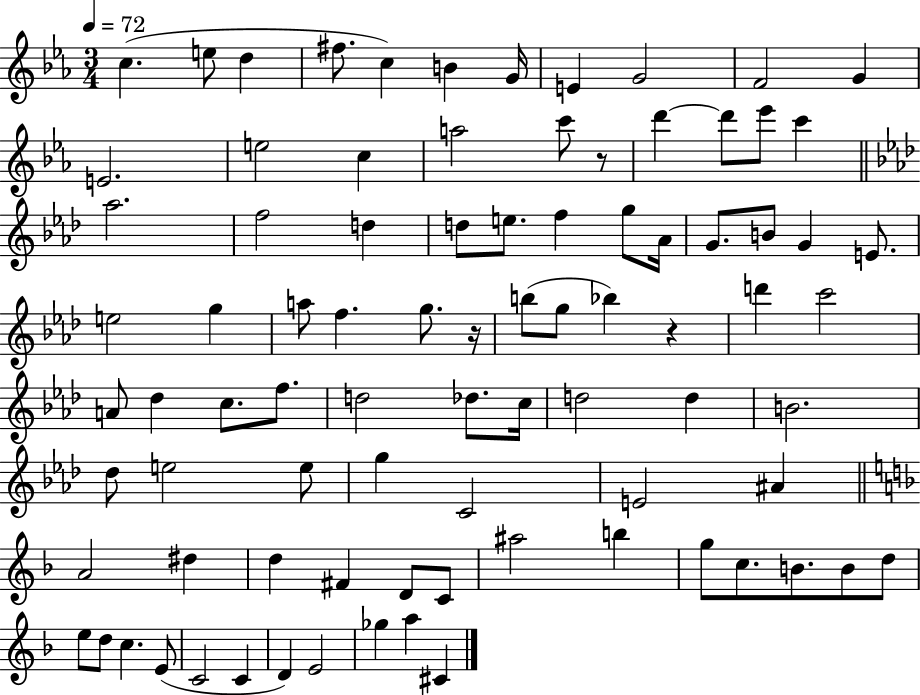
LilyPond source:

{
  \clef treble
  \numericTimeSignature
  \time 3/4
  \key ees \major
  \tempo 4 = 72
  c''4.( e''8 d''4 | fis''8. c''4) b'4 g'16 | e'4 g'2 | f'2 g'4 | \break e'2. | e''2 c''4 | a''2 c'''8 r8 | d'''4~ d'''8 ees'''8 c'''4 | \break \bar "||" \break \key aes \major aes''2. | f''2 d''4 | d''8 e''8. f''4 g''8 aes'16 | g'8. b'8 g'4 e'8. | \break e''2 g''4 | a''8 f''4. g''8. r16 | b''8( g''8 bes''4) r4 | d'''4 c'''2 | \break a'8 des''4 c''8. f''8. | d''2 des''8. c''16 | d''2 d''4 | b'2. | \break des''8 e''2 e''8 | g''4 c'2 | e'2 ais'4 | \bar "||" \break \key f \major a'2 dis''4 | d''4 fis'4 d'8 c'8 | ais''2 b''4 | g''8 c''8. b'8. b'8 d''8 | \break e''8 d''8 c''4. e'8( | c'2 c'4 | d'4) e'2 | ges''4 a''4 cis'4 | \break \bar "|."
}